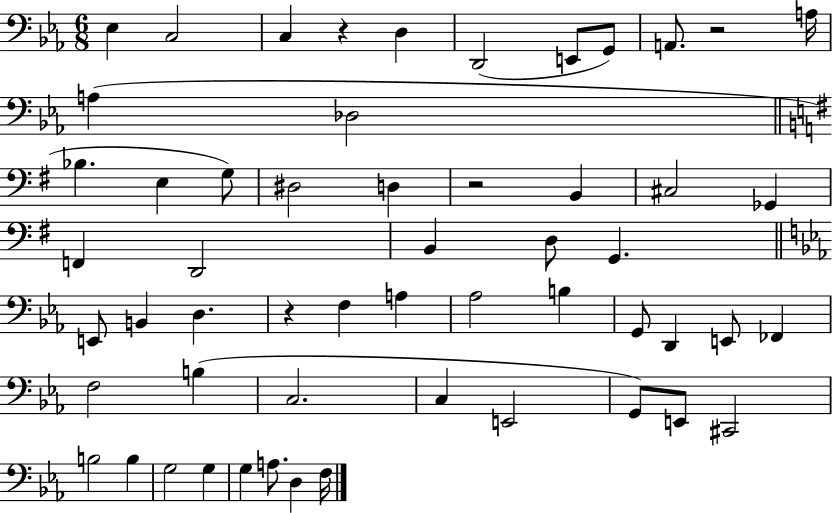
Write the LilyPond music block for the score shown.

{
  \clef bass
  \numericTimeSignature
  \time 6/8
  \key ees \major
  ees4 c2 | c4 r4 d4 | d,2( e,8 g,8) | a,8. r2 a16 | \break a4( des2 | \bar "||" \break \key g \major bes4. e4 g8) | dis2 d4 | r2 b,4 | cis2 ges,4 | \break f,4 d,2 | b,4 d8 g,4. | \bar "||" \break \key c \minor e,8 b,4 d4. | r4 f4 a4 | aes2 b4 | g,8 d,4 e,8 fes,4 | \break f2 b4( | c2. | c4 e,2 | g,8) e,8 cis,2 | \break b2 b4 | g2 g4 | g4 a8. d4 f16 | \bar "|."
}